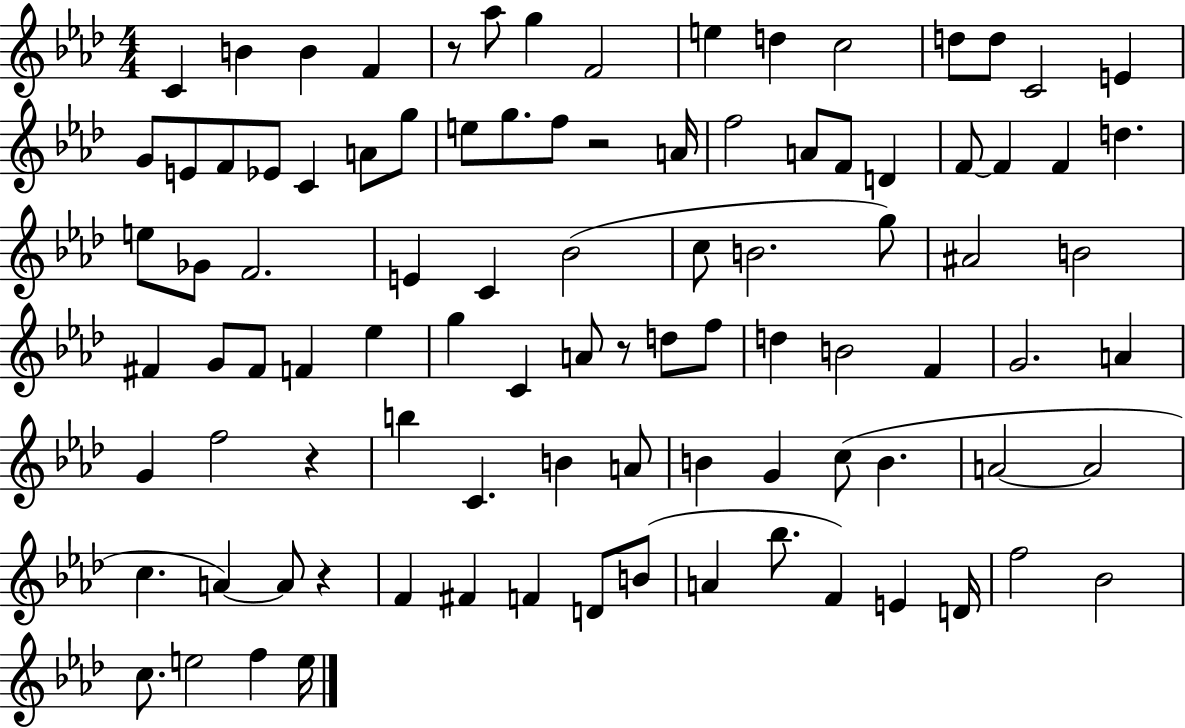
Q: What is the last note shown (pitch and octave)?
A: E5